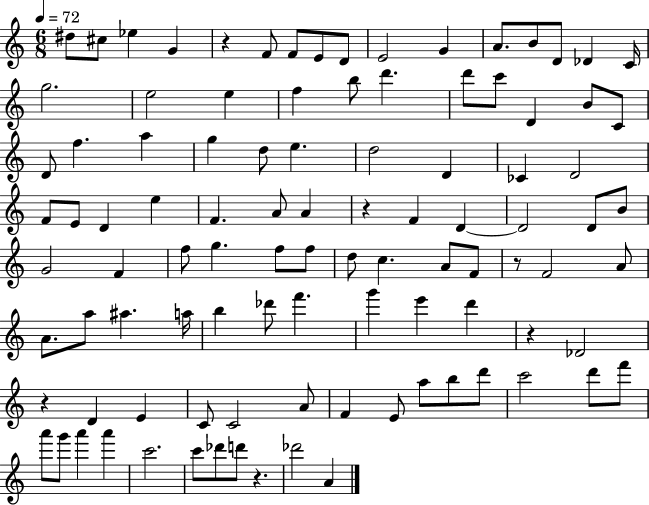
X:1
T:
M:6/8
L:1/8
Q:1/4=72
K:C
^d ^c _e2 G2 | z2 F F E D | E4 G2 | A3/2 B D _D2 C/2 |
g6 | e4 e2 | f2 b d'3 | d' c' D2 B C |
D f3 a2 | g2 d e3 | d4 D2 | _C2 D4 |
F E D2 e2 | F3 A A2 | z2 F2 D2- | D4 D B |
G4 F2 | f g3 f f | d c3 A F | z F4 A |
A3/2 a ^a3 =a/2 | b2 _d' f'3 | g'2 e'2 d'2 | z2 _D4 |
z2 D2 E2 | C C4 A | F2 E a b d' | c'4 d' f' |
a' g' a'2 a'2 | c'6 | c' _d' =d' z3 | _d'4 A2 |]